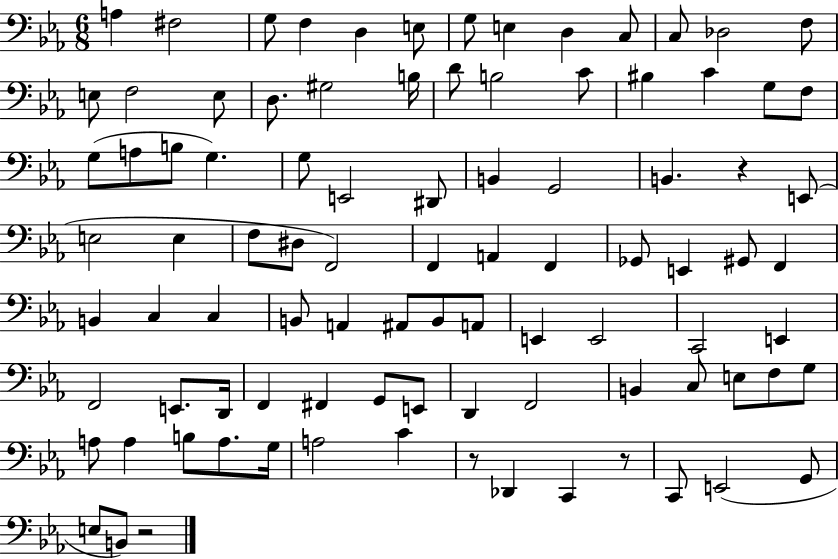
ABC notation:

X:1
T:
M:6/8
L:1/8
K:Eb clef=bass
=A,2 ^F,4 | G, F,2 D,2 =E, | G, =E,2 D,2 C, | C, _D,4 F, |
=E, F,4 =E, | D,3/2 ^G,4 =B,/2 | D =B,4 C | ^B,2 C2 G, F, |
(G, =A, =B, G,3) | G, =E,,4 ^D,, | =B,,2 G,,4 | =B,,3 z2 (=E,, |
=E,4 =E,2 | F, ^D, F,,4) | F,,2 =A,,2 F,,2 | _G,, =E,,2 ^G,, F,,2 |
=B,,2 C,2 C,2 | =B,, =A,,2 ^A,, =B,, =A,, | =E,,2 =E,,4 | C,,4 =E,,2 |
F,,4 =E,,3/2 D,,/2 | F,,2 ^F,,2 G,, =E,, | D,,2 F,,4 | =B,,2 C, =E, F, G, |
=A, =A,2 =B, =A,3/2 G,/2 | =A,4 C2 | z _D,,2 C,,2 z | C,, (=E,,4 G,, |
=E, =B,,) z4 |]